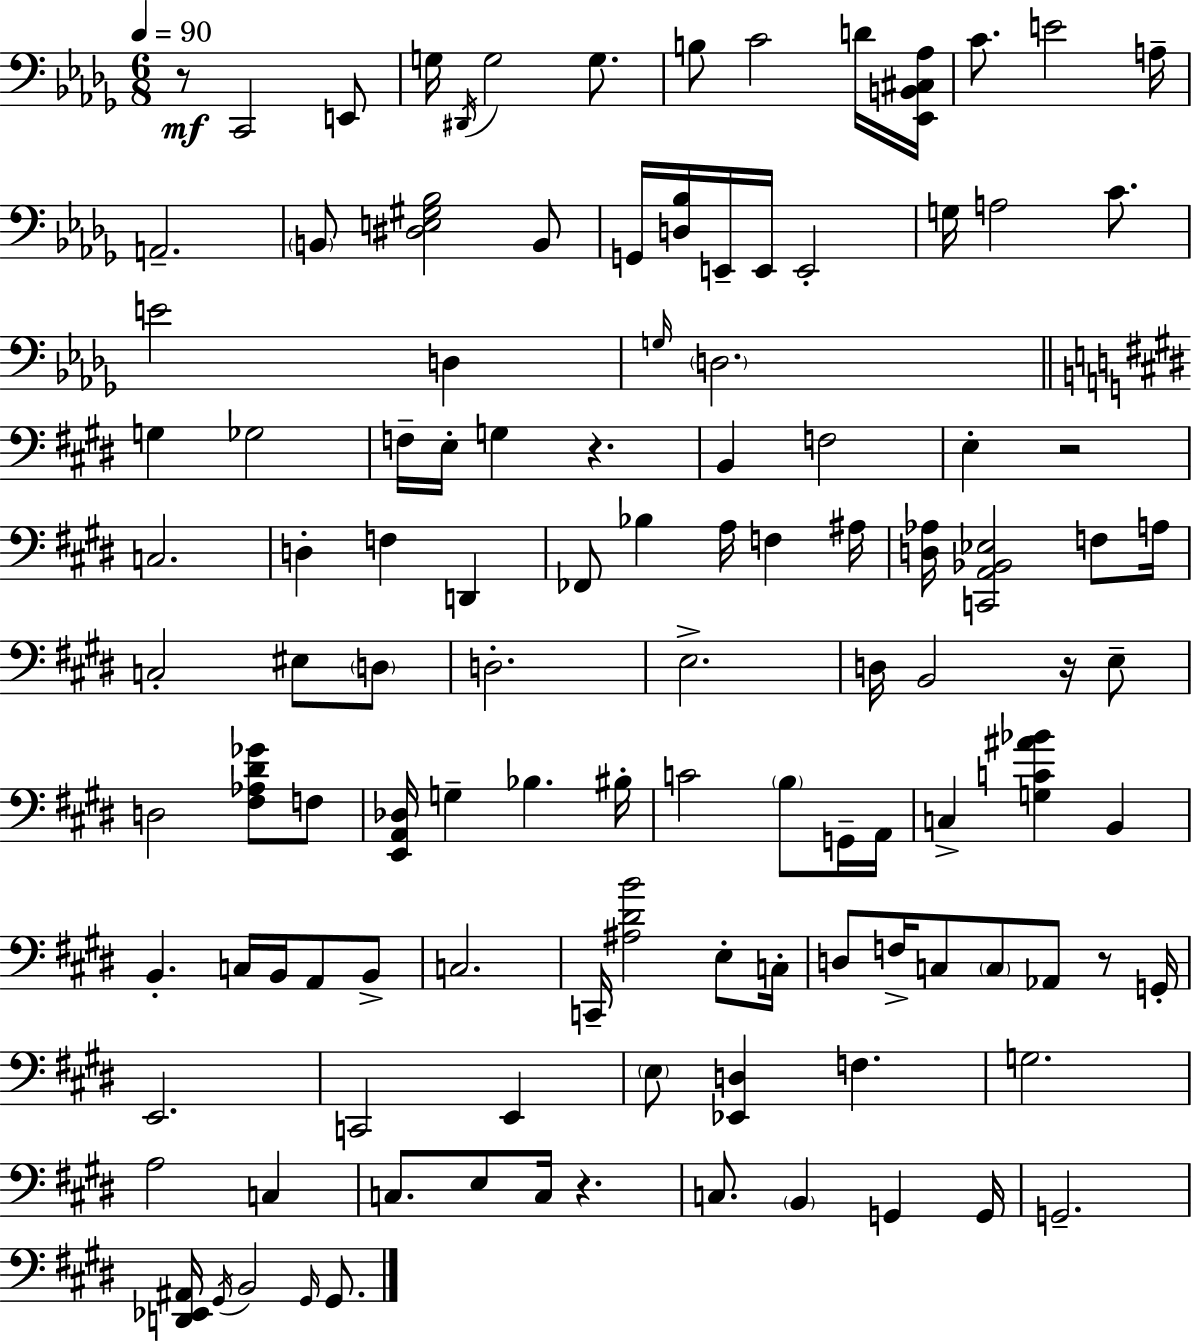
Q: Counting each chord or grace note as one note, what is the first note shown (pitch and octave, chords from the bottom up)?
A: C2